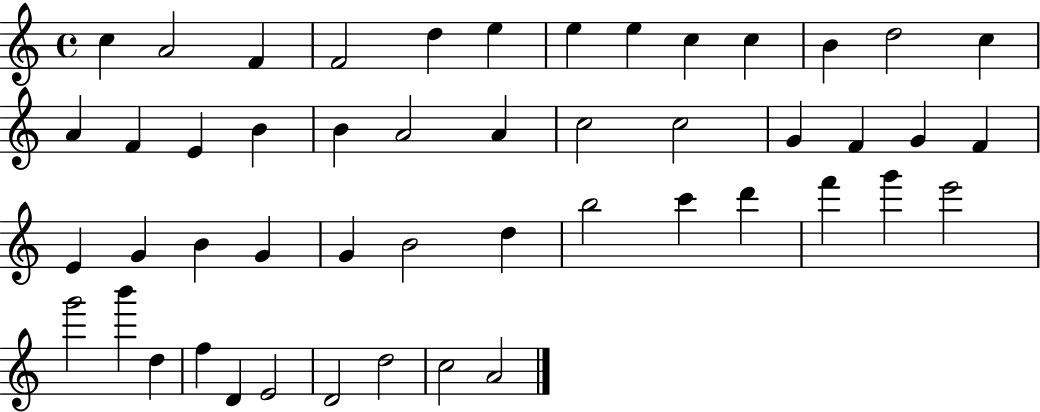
{
  \clef treble
  \time 4/4
  \defaultTimeSignature
  \key c \major
  c''4 a'2 f'4 | f'2 d''4 e''4 | e''4 e''4 c''4 c''4 | b'4 d''2 c''4 | \break a'4 f'4 e'4 b'4 | b'4 a'2 a'4 | c''2 c''2 | g'4 f'4 g'4 f'4 | \break e'4 g'4 b'4 g'4 | g'4 b'2 d''4 | b''2 c'''4 d'''4 | f'''4 g'''4 e'''2 | \break g'''2 b'''4 d''4 | f''4 d'4 e'2 | d'2 d''2 | c''2 a'2 | \break \bar "|."
}